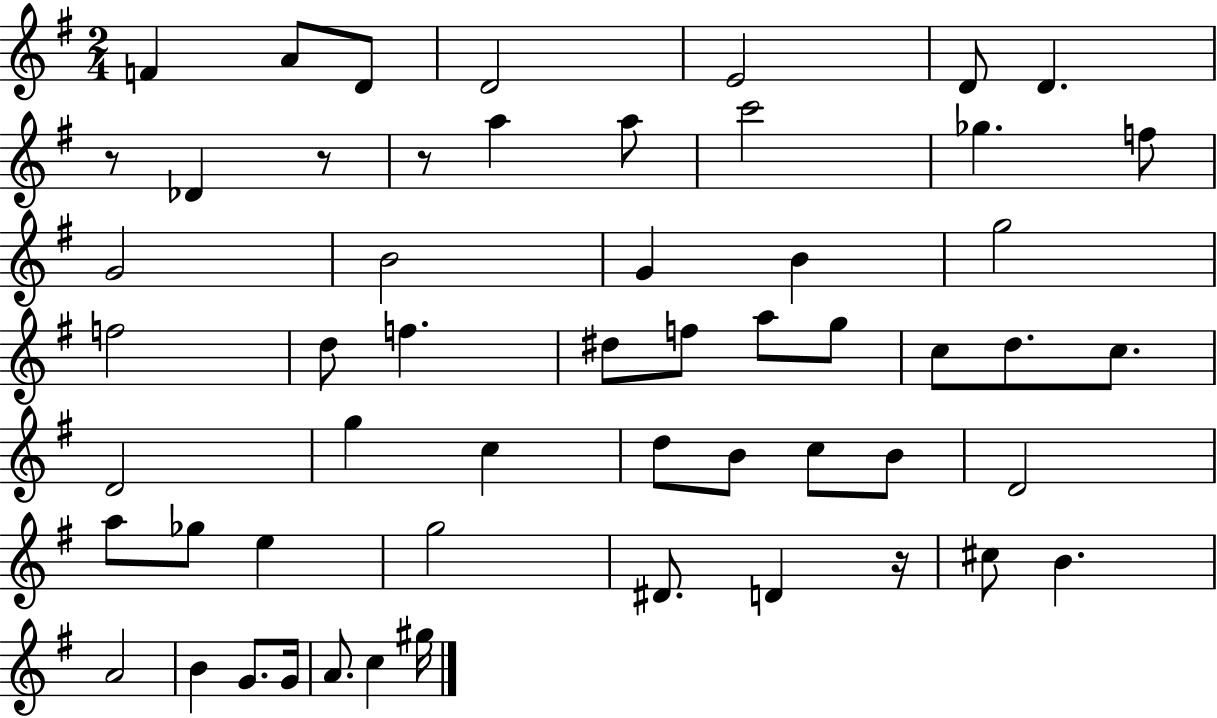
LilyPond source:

{
  \clef treble
  \numericTimeSignature
  \time 2/4
  \key g \major
  f'4 a'8 d'8 | d'2 | e'2 | d'8 d'4. | \break r8 des'4 r8 | r8 a''4 a''8 | c'''2 | ges''4. f''8 | \break g'2 | b'2 | g'4 b'4 | g''2 | \break f''2 | d''8 f''4. | dis''8 f''8 a''8 g''8 | c''8 d''8. c''8. | \break d'2 | g''4 c''4 | d''8 b'8 c''8 b'8 | d'2 | \break a''8 ges''8 e''4 | g''2 | dis'8. d'4 r16 | cis''8 b'4. | \break a'2 | b'4 g'8. g'16 | a'8. c''4 gis''16 | \bar "|."
}